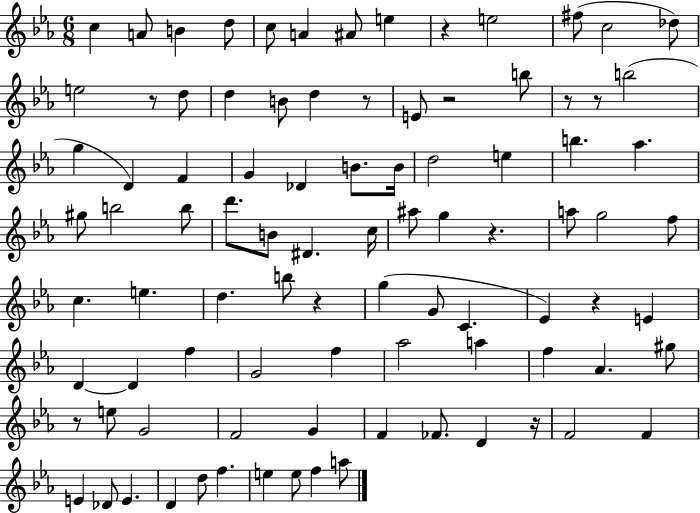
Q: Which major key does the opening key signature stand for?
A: Eb major